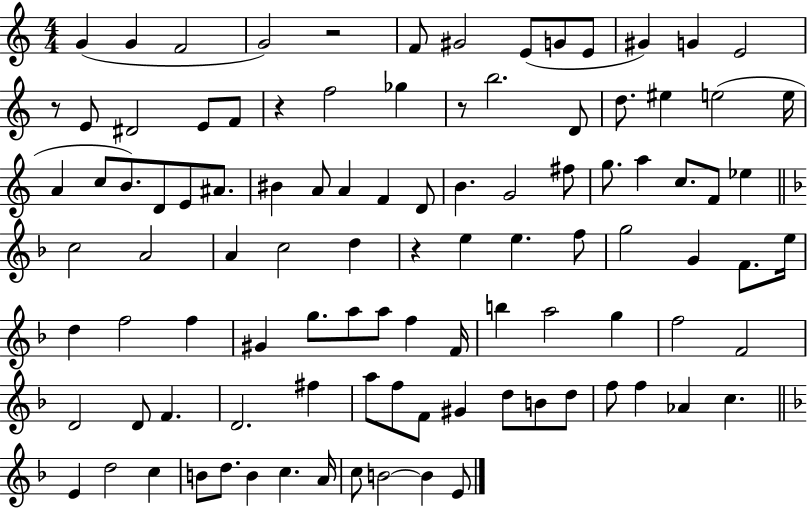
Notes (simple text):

G4/q G4/q F4/h G4/h R/h F4/e G#4/h E4/e G4/e E4/e G#4/q G4/q E4/h R/e E4/e D#4/h E4/e F4/e R/q F5/h Gb5/q R/e B5/h. D4/e D5/e. E#5/q E5/h E5/s A4/q C5/e B4/e. D4/e E4/e A#4/e. B#4/q A4/e A4/q F4/q D4/e B4/q. G4/h F#5/e G5/e. A5/q C5/e. F4/e Eb5/q C5/h A4/h A4/q C5/h D5/q R/q E5/q E5/q. F5/e G5/h G4/q F4/e. E5/s D5/q F5/h F5/q G#4/q G5/e. A5/e A5/e F5/q F4/s B5/q A5/h G5/q F5/h F4/h D4/h D4/e F4/q. D4/h. F#5/q A5/e F5/e F4/e G#4/q D5/e B4/e D5/e F5/e F5/q Ab4/q C5/q. E4/q D5/h C5/q B4/e D5/e. B4/q C5/q. A4/s C5/e B4/h B4/q E4/e